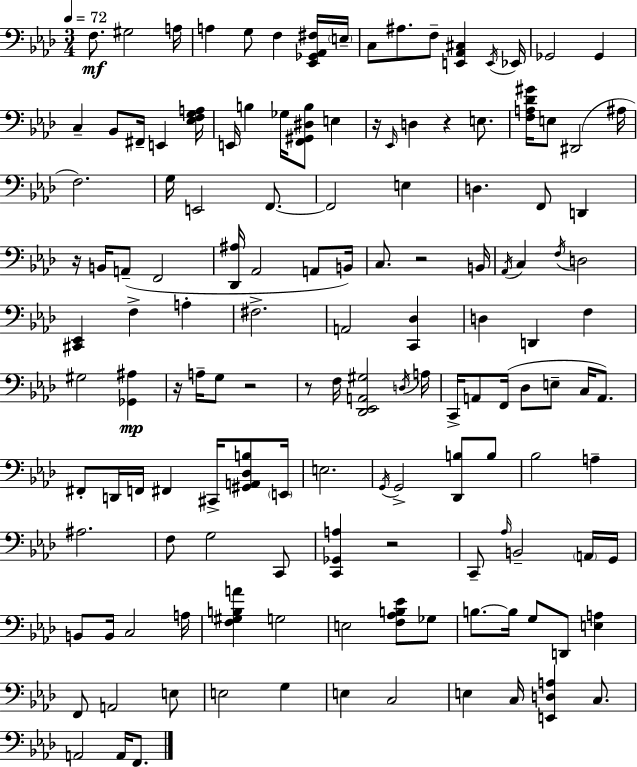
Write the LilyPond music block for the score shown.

{
  \clef bass
  \numericTimeSignature
  \time 3/4
  \key aes \major
  \tempo 4 = 72
  f8.\mf gis2 a16 | a4 g8 f4 <ees, ges, aes, fis>16 \parenthesize e16-- | c8 ais8. f8-- <e, aes, cis>4 \acciaccatura { e,16 } ees,16 | ges,2 ges,4 | \break c4-- bes,8 fis,16-- e,4 <ees f g a>16 | e,16 b4 ges16 <f, gis, dis b>8 e4 | r16 \grace { ees,16 } d4 r4 e8. | <f a des' gis'>16 e8 dis,2( ais16 | \break f2.) | g16 e,2 f,8.~ | f,2 e4 | d4. f,8 d,4 | \break r16 b,16 a,8--( f,2 | <des, ais>16 aes,2 a,8 b,16) | c8. r2 b,16 | \acciaccatura { aes,16 } c4 \acciaccatura { f16 } d2 | \break <cis, ees,>4 f4-> a4-. | fis2.-> | a,2 <c, des>4 | d4 d,4 f4 | \break gis2 <ges, ais>4\mp | r16 a16-- g8 r2 | r8 f16 <des, ees, a, gis>2 \acciaccatura { d16 } a16 | c,16-> a,8 f,16( des8 e8-- c16 a,8.) | \break fis,8-. d,16 f,16 fis,4 cis,16-> <gis, a, des b>8 \parenthesize e,16 | e2. | \acciaccatura { g,16 } g,2-> <des, b>8 b8 | bes2 a4-- | \break ais2. | f8 g2 c,8 | <c, ges, a>4 r2 | c,8-- \grace { aes16 } b,2-- \parenthesize a,16 g,16 | \break b,8 b,16 c2 a16 | <f gis b a'>4 g2 | e2 <f aes b ees'>8 ges8 | b8.~ b16 g8 d,8 <e a>4 | \break f,8 a,2 e8 | e2 g4 | e4 c2 | e4 c16 <e, d a>4 c8. | \break a,2 a,16 f,8. | \bar "|."
}